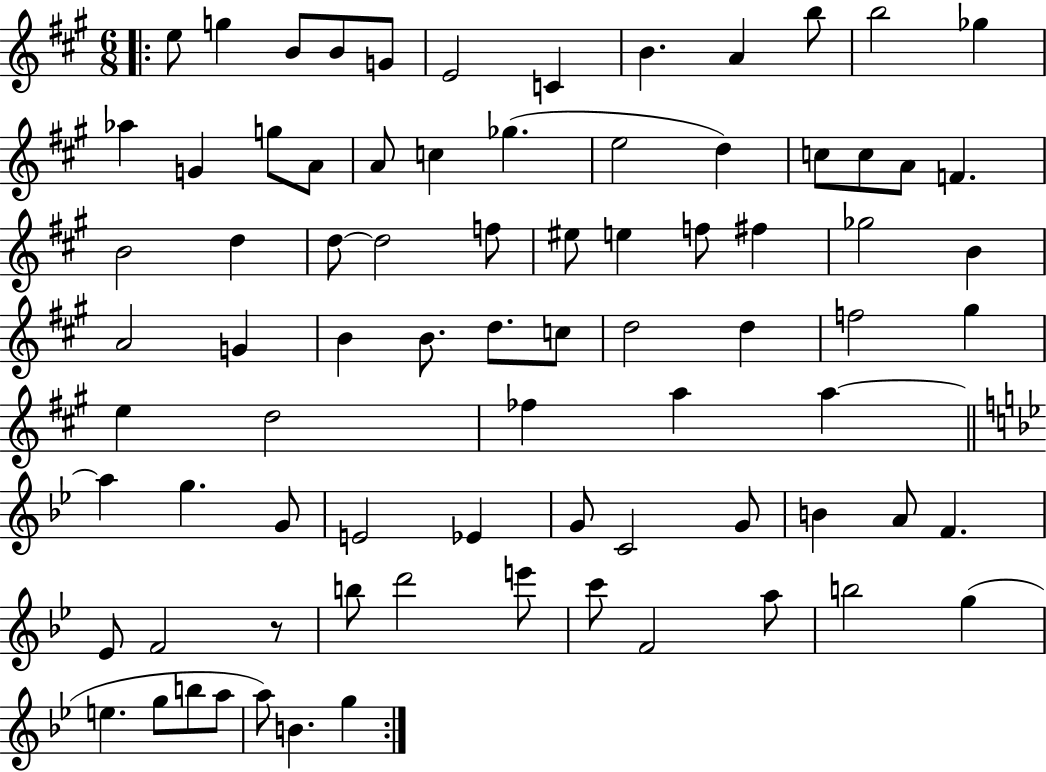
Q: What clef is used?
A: treble